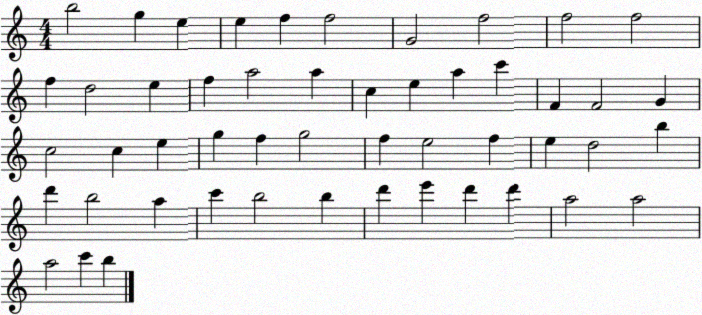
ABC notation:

X:1
T:
M:4/4
L:1/8
K:C
b4 g2 e2 | e2 f2 f4 | G4 f4 | f4 f4 |
f2 d4 e2 | f2 a4 a2 | c2 e2 a2 c'2 | F2 F4 G2 |
c4 c2 e2 | g2 f2 g4 | f2 e4 f2 | e2 d4 b2 |
d'2 b4 a2 | c'2 b4 b2 | d'2 e'2 d'2 d'2 | a4 a4 |
a4 c'2 b2 |]